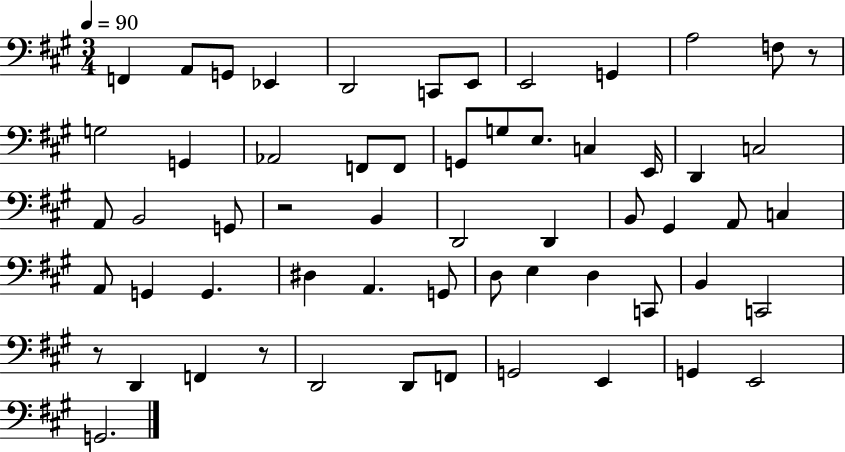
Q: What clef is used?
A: bass